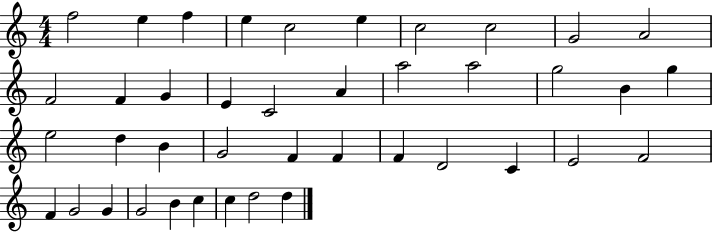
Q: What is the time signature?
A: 4/4